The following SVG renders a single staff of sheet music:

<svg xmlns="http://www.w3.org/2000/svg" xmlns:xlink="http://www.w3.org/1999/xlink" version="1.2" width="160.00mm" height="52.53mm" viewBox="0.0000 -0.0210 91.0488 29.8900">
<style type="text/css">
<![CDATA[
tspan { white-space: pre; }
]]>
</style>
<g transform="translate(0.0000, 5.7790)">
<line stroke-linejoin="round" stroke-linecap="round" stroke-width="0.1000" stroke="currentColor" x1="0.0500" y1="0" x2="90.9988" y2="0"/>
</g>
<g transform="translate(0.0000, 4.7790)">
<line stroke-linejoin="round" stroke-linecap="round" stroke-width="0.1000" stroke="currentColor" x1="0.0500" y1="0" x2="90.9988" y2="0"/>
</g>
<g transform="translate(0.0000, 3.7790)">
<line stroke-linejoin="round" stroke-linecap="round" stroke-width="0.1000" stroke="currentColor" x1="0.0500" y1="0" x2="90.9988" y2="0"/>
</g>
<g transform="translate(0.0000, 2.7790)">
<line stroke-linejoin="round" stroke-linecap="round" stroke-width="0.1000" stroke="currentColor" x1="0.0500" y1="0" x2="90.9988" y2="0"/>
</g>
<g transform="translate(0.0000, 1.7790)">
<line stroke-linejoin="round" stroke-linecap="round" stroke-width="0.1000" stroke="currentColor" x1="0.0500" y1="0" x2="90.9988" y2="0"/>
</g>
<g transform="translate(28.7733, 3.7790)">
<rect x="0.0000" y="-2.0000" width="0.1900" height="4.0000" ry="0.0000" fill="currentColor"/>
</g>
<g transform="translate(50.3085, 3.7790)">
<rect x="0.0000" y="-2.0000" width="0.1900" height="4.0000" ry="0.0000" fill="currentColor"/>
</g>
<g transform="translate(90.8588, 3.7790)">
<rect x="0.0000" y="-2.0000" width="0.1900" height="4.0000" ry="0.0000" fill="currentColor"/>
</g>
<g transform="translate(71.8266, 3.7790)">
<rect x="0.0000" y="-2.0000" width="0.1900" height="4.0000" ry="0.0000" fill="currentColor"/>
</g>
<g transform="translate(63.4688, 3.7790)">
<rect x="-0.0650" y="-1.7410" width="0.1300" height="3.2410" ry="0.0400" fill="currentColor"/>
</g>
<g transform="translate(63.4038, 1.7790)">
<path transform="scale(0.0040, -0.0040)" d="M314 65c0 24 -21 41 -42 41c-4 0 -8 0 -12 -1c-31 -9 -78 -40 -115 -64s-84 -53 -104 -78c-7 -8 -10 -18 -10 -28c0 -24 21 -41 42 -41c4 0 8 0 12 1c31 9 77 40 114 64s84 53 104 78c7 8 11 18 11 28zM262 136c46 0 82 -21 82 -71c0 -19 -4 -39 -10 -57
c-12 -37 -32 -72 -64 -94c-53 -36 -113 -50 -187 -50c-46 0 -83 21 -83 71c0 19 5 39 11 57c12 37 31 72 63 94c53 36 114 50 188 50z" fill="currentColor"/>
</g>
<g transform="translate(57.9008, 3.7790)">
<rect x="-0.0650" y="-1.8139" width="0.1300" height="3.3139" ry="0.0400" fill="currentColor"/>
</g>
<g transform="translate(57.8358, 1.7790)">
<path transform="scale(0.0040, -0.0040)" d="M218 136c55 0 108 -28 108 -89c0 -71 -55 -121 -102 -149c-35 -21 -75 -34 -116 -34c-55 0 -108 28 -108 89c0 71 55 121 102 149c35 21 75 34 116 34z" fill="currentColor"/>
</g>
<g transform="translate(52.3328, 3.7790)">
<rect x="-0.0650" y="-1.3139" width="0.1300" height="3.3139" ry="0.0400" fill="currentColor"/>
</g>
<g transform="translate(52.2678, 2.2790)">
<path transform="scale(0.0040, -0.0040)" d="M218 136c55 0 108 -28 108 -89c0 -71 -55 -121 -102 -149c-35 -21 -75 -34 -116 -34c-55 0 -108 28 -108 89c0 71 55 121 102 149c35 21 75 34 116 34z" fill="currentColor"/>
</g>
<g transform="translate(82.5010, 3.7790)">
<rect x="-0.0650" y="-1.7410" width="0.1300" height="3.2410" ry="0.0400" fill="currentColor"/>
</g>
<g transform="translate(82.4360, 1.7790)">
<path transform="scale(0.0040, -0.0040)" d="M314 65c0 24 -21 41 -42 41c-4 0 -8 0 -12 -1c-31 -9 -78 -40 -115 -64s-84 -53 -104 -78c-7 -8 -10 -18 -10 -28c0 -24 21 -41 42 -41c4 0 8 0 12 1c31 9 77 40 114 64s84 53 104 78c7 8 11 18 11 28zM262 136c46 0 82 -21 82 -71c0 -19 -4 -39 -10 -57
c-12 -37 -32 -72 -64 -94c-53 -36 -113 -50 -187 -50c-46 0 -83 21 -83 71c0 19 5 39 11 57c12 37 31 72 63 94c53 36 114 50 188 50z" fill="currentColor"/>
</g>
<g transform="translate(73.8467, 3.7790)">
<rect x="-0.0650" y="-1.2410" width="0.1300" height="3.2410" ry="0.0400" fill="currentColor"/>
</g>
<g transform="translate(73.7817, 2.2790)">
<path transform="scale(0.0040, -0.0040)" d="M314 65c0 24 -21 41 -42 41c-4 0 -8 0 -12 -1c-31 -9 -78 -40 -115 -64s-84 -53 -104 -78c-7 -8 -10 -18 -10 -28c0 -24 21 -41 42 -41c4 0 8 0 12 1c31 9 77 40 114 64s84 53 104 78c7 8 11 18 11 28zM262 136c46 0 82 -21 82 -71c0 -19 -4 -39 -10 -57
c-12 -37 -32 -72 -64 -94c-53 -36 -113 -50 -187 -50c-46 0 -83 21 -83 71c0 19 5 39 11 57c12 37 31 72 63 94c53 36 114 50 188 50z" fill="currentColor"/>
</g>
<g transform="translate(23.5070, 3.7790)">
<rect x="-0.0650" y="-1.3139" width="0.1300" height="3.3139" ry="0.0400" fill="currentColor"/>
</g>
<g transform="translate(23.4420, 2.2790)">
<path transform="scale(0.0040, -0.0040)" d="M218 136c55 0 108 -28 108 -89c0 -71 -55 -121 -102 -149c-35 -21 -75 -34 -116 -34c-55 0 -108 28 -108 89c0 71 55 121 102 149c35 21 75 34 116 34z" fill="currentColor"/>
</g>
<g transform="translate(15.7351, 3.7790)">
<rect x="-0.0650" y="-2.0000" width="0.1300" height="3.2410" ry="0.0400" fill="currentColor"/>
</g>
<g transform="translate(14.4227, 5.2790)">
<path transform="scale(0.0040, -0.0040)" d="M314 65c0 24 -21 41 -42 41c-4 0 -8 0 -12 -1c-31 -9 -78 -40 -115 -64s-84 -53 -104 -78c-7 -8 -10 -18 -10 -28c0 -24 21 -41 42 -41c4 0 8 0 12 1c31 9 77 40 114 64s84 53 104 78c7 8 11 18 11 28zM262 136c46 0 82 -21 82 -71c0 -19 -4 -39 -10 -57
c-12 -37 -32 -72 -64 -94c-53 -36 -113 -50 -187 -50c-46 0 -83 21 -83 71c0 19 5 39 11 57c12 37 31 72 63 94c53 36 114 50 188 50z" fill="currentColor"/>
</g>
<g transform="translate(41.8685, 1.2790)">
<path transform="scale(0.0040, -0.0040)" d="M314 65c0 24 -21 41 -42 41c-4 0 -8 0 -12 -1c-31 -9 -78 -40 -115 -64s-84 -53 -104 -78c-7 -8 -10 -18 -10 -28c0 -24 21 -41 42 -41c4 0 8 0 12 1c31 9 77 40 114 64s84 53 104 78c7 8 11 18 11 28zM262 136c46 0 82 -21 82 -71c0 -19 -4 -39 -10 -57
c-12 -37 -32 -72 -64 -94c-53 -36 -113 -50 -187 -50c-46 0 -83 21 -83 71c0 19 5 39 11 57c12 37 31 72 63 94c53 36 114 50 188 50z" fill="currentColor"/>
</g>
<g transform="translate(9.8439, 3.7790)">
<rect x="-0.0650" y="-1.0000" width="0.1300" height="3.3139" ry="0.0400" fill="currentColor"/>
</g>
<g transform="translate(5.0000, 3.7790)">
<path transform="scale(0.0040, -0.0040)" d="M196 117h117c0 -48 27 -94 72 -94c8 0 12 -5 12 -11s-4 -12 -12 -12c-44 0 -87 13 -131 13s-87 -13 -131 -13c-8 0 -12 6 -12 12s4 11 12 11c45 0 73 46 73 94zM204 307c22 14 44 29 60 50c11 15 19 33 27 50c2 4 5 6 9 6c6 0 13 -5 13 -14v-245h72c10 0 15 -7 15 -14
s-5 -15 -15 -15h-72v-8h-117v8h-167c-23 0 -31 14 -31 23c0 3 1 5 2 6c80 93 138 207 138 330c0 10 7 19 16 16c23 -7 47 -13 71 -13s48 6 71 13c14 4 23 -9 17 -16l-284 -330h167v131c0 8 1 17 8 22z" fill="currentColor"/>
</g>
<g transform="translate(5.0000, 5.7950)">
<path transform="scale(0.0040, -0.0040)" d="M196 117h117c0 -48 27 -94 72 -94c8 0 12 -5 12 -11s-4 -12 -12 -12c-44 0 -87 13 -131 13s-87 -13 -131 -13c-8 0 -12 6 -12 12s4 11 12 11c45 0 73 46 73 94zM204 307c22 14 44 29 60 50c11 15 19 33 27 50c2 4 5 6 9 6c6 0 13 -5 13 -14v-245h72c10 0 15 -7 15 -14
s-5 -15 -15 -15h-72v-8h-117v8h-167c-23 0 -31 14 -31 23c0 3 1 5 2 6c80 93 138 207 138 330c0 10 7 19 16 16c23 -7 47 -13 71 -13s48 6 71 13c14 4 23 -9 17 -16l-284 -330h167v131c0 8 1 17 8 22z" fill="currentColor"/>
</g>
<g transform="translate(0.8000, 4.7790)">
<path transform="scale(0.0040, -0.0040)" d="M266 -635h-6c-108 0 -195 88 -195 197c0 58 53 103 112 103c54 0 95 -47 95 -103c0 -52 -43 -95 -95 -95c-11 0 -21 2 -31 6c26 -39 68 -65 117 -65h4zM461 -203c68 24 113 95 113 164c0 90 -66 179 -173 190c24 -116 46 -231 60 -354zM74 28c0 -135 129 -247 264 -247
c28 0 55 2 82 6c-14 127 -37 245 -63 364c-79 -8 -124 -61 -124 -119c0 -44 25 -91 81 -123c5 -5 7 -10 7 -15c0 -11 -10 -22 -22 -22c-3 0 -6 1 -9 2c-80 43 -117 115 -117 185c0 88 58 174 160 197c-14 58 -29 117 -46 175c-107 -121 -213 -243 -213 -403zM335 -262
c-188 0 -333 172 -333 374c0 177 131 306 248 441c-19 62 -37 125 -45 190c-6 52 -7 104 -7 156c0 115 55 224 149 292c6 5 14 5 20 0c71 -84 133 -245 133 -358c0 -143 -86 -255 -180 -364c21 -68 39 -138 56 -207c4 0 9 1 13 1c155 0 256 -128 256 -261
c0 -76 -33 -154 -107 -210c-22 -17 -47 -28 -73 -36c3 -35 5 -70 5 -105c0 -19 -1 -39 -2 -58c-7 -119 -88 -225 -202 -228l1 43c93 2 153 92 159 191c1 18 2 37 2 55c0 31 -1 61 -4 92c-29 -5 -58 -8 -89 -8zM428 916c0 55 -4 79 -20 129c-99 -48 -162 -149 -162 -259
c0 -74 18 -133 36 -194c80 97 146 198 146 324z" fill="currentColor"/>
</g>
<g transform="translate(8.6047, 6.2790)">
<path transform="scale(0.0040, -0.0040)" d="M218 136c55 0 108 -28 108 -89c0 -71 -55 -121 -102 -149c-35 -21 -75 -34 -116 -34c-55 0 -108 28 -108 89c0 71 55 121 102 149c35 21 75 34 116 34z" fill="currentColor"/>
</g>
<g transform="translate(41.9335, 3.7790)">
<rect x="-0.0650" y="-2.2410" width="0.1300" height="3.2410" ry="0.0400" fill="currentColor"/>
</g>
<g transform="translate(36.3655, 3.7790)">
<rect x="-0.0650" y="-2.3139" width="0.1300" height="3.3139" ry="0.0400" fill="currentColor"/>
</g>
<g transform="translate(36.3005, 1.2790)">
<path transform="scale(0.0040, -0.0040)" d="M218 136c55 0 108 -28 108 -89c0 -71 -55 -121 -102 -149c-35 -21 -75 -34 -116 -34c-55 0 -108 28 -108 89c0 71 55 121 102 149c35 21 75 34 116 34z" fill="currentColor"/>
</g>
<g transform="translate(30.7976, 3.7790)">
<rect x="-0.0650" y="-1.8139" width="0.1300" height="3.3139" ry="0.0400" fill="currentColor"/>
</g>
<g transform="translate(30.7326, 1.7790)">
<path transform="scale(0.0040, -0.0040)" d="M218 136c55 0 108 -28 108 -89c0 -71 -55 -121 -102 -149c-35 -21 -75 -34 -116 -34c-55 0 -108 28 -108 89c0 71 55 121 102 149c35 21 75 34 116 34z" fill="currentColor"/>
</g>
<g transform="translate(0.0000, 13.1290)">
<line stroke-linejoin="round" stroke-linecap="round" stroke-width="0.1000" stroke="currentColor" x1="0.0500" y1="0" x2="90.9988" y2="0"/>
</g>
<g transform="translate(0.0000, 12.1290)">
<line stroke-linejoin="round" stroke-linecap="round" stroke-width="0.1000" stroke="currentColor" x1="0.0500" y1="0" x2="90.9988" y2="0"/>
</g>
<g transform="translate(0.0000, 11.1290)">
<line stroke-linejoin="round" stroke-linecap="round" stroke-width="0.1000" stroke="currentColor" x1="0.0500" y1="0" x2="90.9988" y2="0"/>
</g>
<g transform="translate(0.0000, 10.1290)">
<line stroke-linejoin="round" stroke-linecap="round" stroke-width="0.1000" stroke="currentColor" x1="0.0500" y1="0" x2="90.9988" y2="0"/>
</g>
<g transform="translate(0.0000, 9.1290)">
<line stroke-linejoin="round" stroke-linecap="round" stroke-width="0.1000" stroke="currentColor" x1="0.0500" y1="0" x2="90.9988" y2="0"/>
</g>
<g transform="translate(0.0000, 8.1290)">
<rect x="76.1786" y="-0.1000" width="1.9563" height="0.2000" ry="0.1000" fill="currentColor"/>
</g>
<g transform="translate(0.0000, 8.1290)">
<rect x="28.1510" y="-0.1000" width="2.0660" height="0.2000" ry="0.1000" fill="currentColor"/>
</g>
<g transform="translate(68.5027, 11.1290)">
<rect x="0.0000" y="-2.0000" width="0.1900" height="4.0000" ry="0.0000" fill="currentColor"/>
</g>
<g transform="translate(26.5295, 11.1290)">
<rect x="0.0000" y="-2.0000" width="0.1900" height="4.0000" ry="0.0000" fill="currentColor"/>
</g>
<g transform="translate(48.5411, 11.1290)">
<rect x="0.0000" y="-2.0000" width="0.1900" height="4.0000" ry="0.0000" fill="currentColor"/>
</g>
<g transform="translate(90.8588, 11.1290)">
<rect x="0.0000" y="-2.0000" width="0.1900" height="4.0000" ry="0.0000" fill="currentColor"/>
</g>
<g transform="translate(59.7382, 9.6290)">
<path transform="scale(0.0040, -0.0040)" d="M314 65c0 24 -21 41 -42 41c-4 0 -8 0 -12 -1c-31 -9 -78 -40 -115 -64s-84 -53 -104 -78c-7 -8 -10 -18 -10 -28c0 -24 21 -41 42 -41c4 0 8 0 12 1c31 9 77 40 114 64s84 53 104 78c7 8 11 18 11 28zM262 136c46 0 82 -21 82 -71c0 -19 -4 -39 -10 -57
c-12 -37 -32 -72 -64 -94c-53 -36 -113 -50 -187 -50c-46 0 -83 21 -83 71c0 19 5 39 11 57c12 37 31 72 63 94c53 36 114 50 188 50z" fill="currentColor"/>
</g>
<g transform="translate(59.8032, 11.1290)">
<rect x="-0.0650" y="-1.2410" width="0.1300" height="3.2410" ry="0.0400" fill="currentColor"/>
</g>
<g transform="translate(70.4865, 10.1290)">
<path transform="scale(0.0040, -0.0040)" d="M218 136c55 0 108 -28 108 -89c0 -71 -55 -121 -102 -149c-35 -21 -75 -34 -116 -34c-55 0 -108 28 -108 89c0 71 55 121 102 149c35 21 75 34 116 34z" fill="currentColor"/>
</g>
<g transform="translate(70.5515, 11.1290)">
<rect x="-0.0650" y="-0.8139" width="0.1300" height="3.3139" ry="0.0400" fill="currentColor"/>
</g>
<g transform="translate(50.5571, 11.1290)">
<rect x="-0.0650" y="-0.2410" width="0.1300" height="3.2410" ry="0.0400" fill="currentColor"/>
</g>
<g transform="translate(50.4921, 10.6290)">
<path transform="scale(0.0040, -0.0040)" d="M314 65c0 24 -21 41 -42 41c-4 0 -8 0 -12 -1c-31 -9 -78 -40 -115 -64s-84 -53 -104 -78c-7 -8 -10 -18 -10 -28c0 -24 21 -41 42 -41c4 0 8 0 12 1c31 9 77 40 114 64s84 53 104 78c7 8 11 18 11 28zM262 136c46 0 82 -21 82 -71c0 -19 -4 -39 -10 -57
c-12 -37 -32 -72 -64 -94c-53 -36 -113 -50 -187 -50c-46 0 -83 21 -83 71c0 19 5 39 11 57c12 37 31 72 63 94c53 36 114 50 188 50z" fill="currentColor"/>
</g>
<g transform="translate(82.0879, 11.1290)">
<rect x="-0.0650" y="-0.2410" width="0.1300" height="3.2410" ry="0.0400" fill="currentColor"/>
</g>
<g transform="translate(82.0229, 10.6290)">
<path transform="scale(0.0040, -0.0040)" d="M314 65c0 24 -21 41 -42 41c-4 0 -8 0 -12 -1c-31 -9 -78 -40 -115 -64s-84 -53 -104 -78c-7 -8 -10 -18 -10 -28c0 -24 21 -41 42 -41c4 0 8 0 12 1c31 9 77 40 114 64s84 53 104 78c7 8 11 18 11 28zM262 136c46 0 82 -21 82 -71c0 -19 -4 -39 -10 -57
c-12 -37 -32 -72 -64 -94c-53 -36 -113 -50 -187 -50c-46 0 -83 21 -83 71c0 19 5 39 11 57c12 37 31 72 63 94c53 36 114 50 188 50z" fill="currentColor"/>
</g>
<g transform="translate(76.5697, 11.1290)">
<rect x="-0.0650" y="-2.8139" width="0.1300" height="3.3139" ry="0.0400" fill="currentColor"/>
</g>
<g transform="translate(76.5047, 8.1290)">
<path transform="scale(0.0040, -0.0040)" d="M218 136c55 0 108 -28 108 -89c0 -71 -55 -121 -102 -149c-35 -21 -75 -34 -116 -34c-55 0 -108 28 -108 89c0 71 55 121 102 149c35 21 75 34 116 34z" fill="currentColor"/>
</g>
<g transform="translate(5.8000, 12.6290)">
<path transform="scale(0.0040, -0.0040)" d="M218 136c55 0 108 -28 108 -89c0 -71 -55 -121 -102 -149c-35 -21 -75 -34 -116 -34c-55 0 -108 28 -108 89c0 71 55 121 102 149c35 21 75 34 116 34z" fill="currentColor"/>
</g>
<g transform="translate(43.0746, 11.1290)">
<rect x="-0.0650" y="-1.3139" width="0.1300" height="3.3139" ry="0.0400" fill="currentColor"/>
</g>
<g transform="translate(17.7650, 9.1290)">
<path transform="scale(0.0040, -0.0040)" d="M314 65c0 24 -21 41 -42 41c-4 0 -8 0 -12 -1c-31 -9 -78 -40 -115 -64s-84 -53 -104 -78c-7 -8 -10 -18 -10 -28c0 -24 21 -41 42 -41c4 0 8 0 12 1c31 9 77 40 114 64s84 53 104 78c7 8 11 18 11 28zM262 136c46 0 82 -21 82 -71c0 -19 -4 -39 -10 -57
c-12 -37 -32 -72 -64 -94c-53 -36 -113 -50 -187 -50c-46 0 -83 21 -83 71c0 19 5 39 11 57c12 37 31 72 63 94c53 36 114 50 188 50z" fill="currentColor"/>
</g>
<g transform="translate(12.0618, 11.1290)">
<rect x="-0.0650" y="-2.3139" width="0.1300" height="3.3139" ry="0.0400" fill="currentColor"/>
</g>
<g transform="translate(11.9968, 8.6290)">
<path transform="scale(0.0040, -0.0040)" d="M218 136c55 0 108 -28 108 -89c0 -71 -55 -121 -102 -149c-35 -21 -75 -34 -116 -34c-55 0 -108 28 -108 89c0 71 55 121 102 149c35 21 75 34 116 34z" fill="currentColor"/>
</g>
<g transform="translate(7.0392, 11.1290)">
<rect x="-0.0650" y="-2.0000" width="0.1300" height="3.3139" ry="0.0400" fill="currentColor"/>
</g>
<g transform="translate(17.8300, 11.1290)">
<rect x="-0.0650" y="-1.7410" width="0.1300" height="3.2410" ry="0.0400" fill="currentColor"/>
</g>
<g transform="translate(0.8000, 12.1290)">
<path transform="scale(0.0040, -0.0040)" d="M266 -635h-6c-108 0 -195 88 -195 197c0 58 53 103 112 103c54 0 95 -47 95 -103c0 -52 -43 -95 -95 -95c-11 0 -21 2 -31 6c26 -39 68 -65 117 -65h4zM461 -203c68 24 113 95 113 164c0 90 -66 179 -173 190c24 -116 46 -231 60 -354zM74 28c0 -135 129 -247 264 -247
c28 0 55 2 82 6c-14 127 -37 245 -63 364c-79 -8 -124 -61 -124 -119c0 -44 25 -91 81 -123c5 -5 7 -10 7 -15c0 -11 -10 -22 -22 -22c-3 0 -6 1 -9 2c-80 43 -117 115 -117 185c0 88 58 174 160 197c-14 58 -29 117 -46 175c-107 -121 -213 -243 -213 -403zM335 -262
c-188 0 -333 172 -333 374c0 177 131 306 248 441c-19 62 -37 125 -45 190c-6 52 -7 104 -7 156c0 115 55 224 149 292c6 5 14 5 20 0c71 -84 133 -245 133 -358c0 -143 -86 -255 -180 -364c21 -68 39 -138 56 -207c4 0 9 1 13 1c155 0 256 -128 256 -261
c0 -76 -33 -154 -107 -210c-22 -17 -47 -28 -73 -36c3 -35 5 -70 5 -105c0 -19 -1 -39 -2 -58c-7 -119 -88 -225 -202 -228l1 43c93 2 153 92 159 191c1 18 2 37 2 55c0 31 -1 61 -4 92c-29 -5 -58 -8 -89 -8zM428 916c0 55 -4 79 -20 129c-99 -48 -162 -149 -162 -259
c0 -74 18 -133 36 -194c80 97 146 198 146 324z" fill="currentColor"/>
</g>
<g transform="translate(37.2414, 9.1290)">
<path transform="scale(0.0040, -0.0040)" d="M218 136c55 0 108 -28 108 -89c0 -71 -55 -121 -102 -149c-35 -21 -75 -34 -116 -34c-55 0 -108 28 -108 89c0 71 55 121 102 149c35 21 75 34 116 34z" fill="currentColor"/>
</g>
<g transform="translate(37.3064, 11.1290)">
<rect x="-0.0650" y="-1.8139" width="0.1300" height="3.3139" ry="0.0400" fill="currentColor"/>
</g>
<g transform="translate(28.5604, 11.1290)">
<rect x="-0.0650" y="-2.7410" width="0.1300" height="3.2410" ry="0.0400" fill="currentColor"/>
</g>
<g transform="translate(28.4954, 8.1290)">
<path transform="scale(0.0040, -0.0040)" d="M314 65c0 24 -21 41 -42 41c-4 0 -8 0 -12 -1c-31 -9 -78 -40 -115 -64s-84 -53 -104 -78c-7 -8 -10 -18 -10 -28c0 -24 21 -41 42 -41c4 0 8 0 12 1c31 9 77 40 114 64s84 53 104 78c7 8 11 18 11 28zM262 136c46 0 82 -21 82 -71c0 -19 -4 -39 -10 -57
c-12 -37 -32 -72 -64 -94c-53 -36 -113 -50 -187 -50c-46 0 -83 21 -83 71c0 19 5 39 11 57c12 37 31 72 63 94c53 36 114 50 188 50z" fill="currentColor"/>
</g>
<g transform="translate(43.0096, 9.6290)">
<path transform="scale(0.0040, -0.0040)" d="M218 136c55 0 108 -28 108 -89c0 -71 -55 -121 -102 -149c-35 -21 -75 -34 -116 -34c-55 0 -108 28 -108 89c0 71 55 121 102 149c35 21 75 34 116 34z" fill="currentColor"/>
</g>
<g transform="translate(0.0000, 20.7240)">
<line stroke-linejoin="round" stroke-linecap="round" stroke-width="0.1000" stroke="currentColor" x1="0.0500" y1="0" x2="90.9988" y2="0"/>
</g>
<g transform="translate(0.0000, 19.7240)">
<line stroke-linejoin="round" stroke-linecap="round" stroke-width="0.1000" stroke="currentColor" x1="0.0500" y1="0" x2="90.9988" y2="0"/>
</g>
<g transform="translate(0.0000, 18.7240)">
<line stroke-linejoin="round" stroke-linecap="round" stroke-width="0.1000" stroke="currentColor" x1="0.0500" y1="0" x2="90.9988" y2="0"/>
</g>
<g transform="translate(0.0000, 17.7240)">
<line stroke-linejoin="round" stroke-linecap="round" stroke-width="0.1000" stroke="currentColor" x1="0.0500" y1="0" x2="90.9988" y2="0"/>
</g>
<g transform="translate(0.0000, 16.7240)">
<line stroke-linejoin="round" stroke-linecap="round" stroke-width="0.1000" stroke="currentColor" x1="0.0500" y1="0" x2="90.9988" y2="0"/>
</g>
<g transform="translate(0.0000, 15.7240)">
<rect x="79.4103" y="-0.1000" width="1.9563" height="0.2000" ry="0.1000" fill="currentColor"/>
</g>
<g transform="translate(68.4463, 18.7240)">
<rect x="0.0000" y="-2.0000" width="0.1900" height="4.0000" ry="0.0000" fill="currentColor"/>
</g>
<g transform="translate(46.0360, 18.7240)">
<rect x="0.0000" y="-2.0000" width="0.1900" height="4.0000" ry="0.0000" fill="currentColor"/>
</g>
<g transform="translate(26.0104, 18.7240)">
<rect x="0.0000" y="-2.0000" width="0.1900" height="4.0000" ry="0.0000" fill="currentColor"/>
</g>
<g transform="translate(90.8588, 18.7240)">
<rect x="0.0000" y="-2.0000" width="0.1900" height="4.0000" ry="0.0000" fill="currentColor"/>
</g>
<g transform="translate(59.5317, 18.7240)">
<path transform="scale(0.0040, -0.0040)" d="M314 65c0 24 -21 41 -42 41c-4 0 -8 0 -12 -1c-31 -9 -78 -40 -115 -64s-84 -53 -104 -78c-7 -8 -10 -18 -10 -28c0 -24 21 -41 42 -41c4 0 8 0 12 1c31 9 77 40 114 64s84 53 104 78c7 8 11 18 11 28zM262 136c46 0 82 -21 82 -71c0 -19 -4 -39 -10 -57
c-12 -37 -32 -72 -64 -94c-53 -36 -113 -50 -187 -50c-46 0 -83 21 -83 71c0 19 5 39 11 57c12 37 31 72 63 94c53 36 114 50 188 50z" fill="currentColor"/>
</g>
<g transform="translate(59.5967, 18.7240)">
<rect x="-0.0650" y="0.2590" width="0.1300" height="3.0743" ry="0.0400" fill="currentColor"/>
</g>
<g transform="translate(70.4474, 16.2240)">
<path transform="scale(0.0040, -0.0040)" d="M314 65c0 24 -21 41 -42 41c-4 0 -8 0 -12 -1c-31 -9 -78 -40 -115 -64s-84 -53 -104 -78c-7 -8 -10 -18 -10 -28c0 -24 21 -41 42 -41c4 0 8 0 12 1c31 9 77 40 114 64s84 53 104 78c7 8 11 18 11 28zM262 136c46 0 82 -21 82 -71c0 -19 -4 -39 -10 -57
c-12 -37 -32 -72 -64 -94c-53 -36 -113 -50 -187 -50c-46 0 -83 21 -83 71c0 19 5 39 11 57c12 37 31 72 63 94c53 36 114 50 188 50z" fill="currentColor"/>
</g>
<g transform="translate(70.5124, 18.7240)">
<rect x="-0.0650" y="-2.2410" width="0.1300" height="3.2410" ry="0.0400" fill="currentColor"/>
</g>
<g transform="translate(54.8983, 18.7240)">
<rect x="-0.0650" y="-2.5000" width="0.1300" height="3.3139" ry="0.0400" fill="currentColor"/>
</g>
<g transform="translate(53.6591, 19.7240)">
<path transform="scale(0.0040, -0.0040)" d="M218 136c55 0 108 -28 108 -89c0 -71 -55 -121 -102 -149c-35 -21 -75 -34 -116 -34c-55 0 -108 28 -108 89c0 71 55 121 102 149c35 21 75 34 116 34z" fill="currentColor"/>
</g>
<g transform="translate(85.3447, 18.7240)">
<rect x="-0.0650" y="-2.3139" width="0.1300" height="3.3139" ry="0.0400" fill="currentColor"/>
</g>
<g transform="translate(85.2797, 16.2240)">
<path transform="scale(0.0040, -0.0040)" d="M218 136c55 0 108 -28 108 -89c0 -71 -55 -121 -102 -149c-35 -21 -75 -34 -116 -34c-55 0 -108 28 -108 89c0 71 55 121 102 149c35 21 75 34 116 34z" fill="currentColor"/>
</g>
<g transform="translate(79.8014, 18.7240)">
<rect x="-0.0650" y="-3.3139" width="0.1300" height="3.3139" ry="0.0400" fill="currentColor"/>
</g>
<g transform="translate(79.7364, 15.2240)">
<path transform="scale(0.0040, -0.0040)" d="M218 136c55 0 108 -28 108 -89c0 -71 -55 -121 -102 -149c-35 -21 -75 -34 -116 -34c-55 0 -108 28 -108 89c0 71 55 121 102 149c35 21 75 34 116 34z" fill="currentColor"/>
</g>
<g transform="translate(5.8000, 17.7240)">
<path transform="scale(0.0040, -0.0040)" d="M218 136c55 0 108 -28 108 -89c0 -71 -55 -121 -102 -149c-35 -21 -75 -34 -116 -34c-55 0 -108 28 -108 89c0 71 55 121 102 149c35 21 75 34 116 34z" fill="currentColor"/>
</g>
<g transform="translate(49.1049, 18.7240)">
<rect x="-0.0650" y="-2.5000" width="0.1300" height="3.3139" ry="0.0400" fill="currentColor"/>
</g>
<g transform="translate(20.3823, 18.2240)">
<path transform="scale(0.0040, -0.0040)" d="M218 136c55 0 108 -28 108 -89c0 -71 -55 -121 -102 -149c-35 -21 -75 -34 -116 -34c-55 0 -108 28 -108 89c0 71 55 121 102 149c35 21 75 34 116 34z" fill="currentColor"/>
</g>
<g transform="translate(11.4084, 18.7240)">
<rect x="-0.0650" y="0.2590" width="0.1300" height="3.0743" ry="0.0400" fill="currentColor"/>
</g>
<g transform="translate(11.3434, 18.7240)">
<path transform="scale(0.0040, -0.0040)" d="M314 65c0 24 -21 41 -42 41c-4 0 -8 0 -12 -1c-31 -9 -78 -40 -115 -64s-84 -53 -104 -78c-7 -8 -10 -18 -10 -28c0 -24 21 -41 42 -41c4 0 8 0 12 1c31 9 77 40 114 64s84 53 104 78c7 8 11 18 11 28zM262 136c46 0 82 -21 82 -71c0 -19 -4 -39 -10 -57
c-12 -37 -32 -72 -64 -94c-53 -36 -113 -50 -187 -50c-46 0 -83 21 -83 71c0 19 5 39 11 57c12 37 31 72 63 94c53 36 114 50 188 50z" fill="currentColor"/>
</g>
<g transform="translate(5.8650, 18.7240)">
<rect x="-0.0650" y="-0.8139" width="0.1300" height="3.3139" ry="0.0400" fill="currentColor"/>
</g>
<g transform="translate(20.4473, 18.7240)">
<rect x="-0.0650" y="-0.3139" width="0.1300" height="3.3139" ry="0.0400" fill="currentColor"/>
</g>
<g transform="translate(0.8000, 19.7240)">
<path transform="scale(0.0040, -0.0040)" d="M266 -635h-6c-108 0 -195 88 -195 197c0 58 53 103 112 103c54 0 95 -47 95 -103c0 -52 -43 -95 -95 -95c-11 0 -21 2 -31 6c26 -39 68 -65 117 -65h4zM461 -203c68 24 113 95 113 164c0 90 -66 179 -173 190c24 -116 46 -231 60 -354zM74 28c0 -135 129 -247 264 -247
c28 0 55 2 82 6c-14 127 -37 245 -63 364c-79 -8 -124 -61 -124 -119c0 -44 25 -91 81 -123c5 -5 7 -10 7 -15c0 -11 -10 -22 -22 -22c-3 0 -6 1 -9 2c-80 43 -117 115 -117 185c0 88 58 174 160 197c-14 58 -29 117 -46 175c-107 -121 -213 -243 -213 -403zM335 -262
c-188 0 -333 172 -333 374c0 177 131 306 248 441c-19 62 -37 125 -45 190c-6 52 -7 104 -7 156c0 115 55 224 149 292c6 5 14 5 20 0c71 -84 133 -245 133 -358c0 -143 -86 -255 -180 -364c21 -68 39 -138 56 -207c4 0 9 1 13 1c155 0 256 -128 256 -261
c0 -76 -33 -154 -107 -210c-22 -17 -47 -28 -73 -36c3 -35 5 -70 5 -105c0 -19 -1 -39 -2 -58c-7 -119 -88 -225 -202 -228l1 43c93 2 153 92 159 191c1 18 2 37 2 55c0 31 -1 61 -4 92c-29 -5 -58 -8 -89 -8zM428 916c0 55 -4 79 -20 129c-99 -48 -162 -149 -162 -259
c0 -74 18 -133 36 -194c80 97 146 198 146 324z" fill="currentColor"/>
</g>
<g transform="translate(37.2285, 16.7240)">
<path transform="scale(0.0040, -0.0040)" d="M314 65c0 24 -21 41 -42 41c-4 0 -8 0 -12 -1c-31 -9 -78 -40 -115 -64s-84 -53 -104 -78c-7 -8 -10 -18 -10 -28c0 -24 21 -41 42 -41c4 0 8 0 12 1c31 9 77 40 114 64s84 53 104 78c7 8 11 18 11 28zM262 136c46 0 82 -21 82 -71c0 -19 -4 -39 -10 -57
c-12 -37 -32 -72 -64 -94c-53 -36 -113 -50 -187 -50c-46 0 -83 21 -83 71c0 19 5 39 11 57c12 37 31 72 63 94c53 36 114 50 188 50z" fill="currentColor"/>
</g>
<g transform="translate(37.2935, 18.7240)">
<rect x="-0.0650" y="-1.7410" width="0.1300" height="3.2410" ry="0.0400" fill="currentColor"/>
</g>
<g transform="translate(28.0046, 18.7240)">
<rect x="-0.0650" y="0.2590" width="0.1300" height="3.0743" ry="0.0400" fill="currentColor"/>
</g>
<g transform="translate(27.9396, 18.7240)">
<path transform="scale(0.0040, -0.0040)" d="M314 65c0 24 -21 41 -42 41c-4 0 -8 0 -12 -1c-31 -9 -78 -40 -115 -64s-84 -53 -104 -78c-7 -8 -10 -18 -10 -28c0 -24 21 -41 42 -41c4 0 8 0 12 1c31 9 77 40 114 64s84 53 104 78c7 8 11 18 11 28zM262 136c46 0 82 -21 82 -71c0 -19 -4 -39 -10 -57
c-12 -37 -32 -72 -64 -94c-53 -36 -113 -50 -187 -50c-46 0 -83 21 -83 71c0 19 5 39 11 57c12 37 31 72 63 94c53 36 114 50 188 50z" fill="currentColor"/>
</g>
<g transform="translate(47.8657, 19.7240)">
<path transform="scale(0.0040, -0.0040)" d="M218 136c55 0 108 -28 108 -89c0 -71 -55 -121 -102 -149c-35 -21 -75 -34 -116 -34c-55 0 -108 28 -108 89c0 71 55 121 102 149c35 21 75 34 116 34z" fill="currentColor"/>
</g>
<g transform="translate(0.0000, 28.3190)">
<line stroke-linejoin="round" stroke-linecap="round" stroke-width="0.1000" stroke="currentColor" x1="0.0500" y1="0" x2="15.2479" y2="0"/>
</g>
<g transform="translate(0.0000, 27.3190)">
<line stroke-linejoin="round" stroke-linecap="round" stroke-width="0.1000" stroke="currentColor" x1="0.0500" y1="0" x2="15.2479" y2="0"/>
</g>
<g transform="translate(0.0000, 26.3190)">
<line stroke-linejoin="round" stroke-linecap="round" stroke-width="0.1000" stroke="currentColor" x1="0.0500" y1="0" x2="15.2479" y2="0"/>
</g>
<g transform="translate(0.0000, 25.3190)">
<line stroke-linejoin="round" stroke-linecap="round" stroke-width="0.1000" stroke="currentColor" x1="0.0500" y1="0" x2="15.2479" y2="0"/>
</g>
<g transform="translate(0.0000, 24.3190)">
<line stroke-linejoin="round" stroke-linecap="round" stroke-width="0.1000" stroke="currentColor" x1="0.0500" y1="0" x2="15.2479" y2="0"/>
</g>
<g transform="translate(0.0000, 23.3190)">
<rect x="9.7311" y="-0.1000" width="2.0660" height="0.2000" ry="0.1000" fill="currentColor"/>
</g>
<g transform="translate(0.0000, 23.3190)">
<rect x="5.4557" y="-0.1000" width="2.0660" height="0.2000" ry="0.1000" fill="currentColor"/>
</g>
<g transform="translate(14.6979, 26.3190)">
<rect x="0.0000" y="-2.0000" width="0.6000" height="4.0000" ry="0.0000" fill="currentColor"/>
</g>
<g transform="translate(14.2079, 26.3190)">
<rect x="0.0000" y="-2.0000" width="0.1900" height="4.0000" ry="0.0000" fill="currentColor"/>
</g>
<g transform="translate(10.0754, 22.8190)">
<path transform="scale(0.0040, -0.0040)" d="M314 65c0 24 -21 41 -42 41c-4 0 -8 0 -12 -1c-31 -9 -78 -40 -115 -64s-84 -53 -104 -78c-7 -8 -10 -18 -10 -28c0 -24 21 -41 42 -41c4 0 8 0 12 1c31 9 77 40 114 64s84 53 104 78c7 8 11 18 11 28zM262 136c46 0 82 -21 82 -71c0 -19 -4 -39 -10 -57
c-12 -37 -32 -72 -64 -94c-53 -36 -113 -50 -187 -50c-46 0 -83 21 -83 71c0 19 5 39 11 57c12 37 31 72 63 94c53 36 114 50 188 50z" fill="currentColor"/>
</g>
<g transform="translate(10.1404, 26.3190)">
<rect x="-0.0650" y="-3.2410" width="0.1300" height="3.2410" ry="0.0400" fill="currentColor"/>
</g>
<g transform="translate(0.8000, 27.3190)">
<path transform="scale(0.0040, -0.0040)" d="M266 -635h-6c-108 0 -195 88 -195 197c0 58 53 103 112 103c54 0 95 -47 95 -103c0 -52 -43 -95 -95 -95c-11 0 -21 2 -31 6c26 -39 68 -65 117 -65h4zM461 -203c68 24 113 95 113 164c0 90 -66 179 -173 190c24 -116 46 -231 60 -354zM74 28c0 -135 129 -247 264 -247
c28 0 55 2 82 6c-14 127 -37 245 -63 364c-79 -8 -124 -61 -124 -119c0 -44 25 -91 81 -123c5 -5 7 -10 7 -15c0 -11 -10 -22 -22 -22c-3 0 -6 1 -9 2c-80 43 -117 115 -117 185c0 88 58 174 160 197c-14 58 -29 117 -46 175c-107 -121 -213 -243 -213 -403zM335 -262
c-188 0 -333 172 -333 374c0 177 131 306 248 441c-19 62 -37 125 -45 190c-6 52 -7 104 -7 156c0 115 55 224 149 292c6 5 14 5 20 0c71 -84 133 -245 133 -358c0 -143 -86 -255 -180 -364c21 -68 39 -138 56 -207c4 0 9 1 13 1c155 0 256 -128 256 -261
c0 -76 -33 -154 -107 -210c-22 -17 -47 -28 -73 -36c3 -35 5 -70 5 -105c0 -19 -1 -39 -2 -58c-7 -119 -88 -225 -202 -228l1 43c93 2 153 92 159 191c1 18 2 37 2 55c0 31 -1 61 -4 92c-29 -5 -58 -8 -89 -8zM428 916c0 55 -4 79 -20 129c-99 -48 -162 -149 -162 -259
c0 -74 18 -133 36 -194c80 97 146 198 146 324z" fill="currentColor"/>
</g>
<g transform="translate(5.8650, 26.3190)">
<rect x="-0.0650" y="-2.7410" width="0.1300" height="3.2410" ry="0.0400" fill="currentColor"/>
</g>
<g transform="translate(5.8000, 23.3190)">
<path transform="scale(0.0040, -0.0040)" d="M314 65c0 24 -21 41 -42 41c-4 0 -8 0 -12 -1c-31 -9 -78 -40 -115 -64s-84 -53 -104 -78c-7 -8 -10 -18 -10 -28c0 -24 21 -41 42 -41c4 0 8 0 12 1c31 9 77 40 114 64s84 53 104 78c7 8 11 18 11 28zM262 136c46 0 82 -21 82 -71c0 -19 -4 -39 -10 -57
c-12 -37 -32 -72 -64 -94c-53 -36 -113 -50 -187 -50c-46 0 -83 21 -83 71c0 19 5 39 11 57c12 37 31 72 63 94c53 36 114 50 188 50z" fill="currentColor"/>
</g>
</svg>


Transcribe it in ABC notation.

X:1
T:
M:4/4
L:1/8
K:C
D2 F4 e2 | f2 g2 g4 | e2 f2 f4 | e4 f4 |
F2 g2 f4 | a4 f2 e2 | c4 e4 | d2 a2 c4 |
d2 B4 c2 | B4 f4 | G2 G2 B4 | g4 b2 g2 |
a4 b4 |]